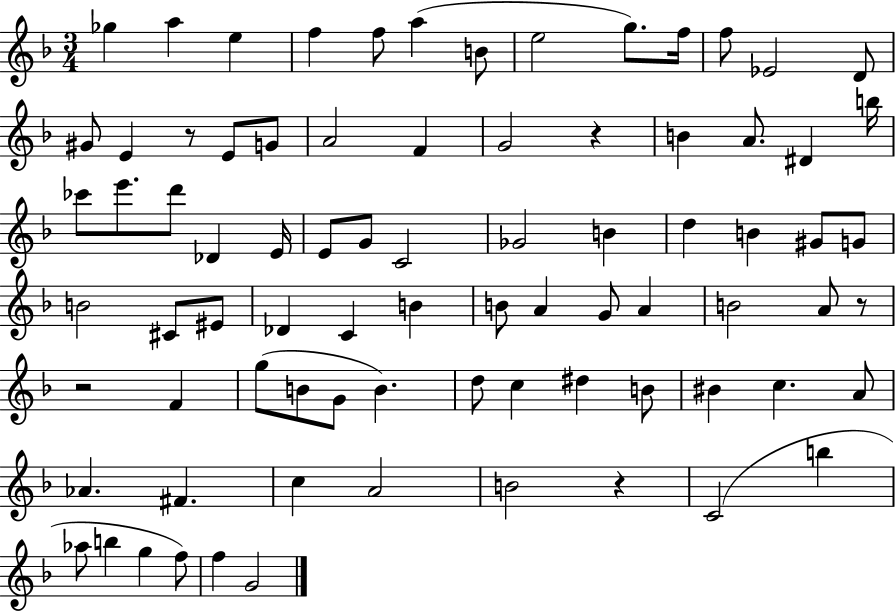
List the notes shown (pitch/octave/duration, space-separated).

Gb5/q A5/q E5/q F5/q F5/e A5/q B4/e E5/h G5/e. F5/s F5/e Eb4/h D4/e G#4/e E4/q R/e E4/e G4/e A4/h F4/q G4/h R/q B4/q A4/e. D#4/q B5/s Cb6/e E6/e. D6/e Db4/q E4/s E4/e G4/e C4/h Gb4/h B4/q D5/q B4/q G#4/e G4/e B4/h C#4/e E#4/e Db4/q C4/q B4/q B4/e A4/q G4/e A4/q B4/h A4/e R/e R/h F4/q G5/e B4/e G4/e B4/q. D5/e C5/q D#5/q B4/e B#4/q C5/q. A4/e Ab4/q. F#4/q. C5/q A4/h B4/h R/q C4/h B5/q Ab5/e B5/q G5/q F5/e F5/q G4/h